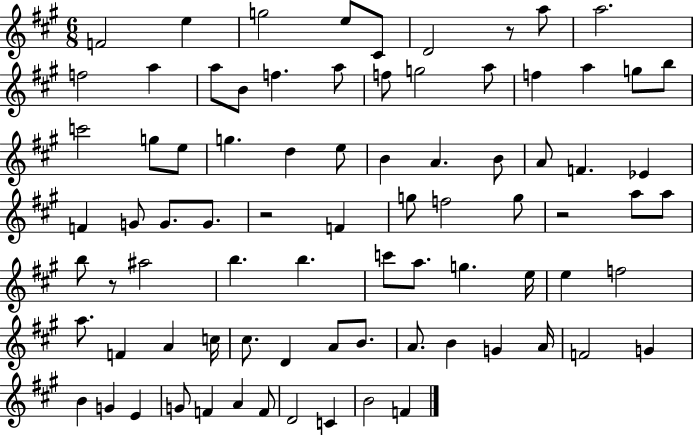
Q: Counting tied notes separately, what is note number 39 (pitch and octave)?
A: G5